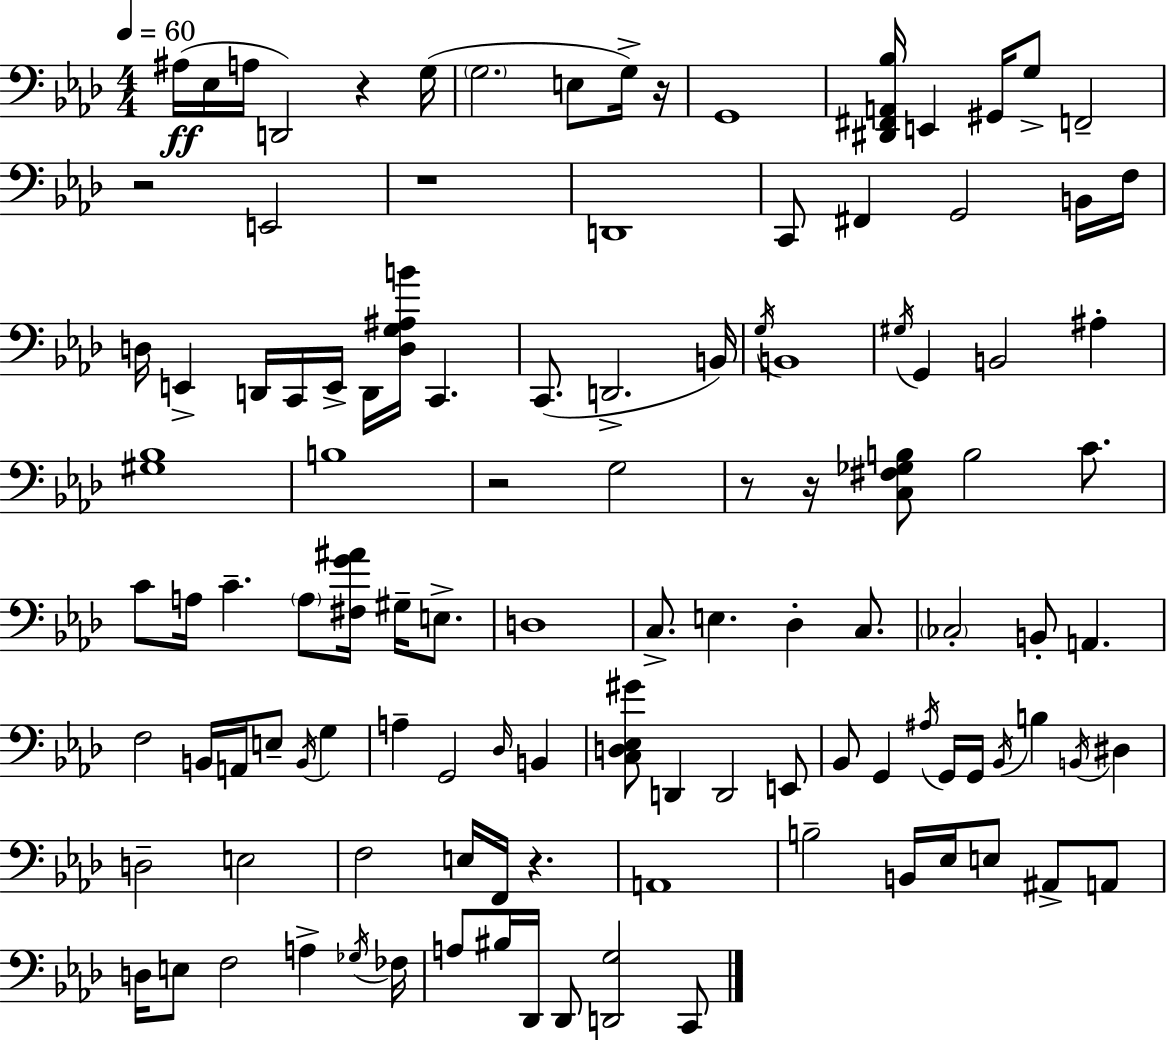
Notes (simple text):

A#3/s Eb3/s A3/s D2/h R/q G3/s G3/h. E3/e G3/s R/s G2/w [D#2,F#2,A2,Bb3]/s E2/q G#2/s G3/e F2/h R/h E2/h R/w D2/w C2/e F#2/q G2/h B2/s F3/s D3/s E2/q D2/s C2/s E2/s D2/s [D3,G3,A#3,B4]/s C2/q. C2/e. D2/h. B2/s {G3/s} B2/w {G#3/s} G2/q B2/h A#3/q [G#3,Bb3]/w B3/w R/h G3/h R/e R/s [C3,F#3,Gb3,B3]/e B3/h C4/e. C4/e A3/s C4/q. A3/e [F#3,G4,A#4]/s G#3/s E3/e. D3/w C3/e. E3/q. Db3/q C3/e. Cb3/h B2/e A2/q. F3/h B2/s A2/s E3/e {B2/s} G3/q A3/q G2/h {Db3/s} B2/q [C3,D3,Eb3,G#4]/e D2/q D2/h E2/e Bb2/e G2/q {A#3/s} G2/s G2/s {Bb2/s} B3/q {B2/s} D#3/q D3/h E3/h F3/h E3/s F2/s R/q. A2/w B3/h B2/s Eb3/s E3/e A#2/e A2/e D3/s E3/e F3/h A3/q {Gb3/s} Fb3/s A3/e B#3/s Db2/s Db2/e [D2,G3]/h C2/e